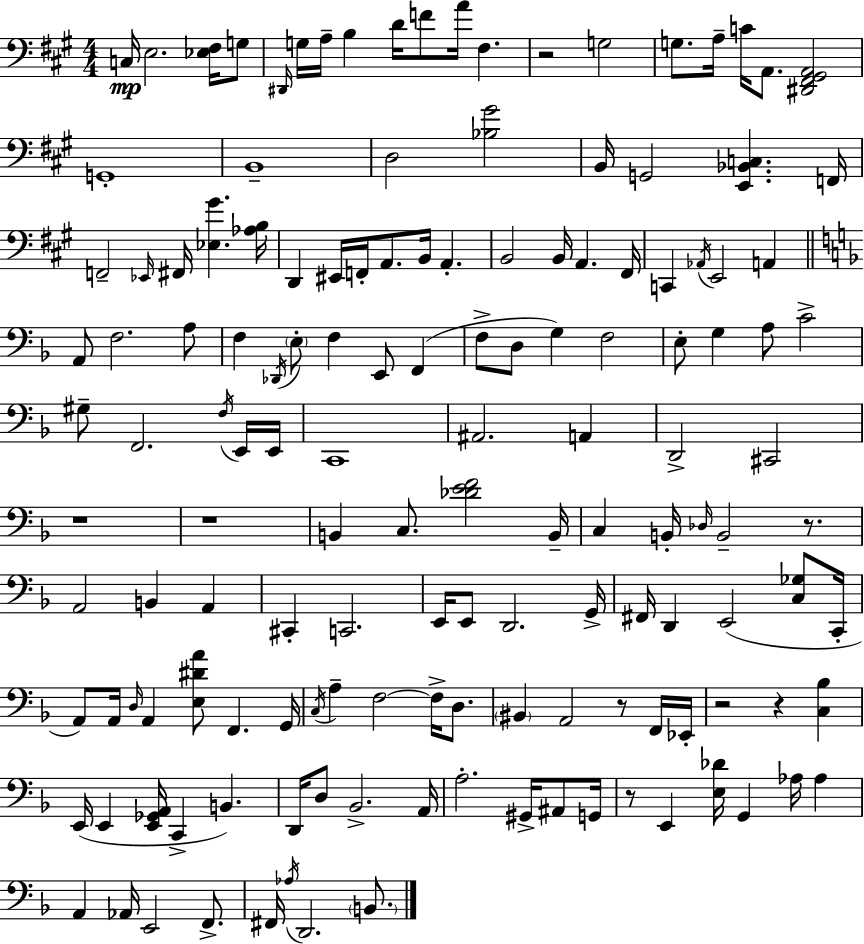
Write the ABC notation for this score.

X:1
T:
M:4/4
L:1/8
K:A clef=bass
!mp!=C,/2 E,6 [_E,F,]/2 =G, | {^D,,/2} =G,/2 !tenuto!A,/2 B,2 =D/2 =F A/2 ^F,3 | z4 =G,4 | =G,3/2 !tenuto!A,/2 =C/2 A,,3/2 [^D,,F,,^G,,A,,]4 |
.=G,,8 | !tenuto!B,,8 | D,4 [_B,G]4 | B,,/2 =G,,4 [E,,_B,,=C,]3 =F,,/2 |
!tenuto!=F,,4 {_E,,/2} ^F,,/2 [_E,G]3 [_A,B,]/2 | D,,2 ^E,,/2 .=F,,/2 A,,3/2 B,,/2 .A,,3 | B,,4 B,,/2 A,,3 F,,/2 | =C,,2 {/_A,,/2} E,,4 =A,,2 ||
K:Dm clef=bass
A,, F,6 A, | F,2 {/_D,,/2} .E, F,2 E,, (F,,2 | !accent!F, D, G,2) F,4 | .E, G,2 A, !accent!C4 |
!tenuto!^G, F,,6 {/F,/2} E,,/2 E,,/2 | C,,8 | ^A,,6 =A,,2 | !accent!D,,4 ^C,,4 |
z8 | z8 | =B,,2 C,3/2 [_DEF]4 !tenuto!=B,,/2 | C,2 .=B,,/2 {_D,/2} !tenuto!=B,,4 z3/2 |
A,,4 =B,,2 A,,2 | .^C,,2 =C,,6 | E,,/2 E,, D,,6 !accent!G,,/2 | ^F,,/2 D,,2 (E,,4 [C,_G,] .C,,/2 |
A,,) A,,/2 {D,/2} A,,2 [E,^DA] F,,3 G,,/2 | {/C,/2} !tenuto!A,2 F,4- !accent!F,/2 D,3/2 | ^B,,2 A,,4 z F,,/2 ._E,,/2 | z4 z2 [C,B,]2 |
(E,,/2 E,,2 [E,,_G,,A,,]/2 !accent!C,,2 =B,,3) | D,,/2 D, !accent!B,,6 A,,/2 | .A,6 !accent!^G,,/2 ^A,, =G,,/2 | z E,,2 [E,_D]/2 G,,2 _A,/2 _A,2 |
A,,2 _A,,/2 E,,4 !accent!F,,3/2 | ^F,,/2 {/_A,/2} D,,6 =B,,3/2 |]